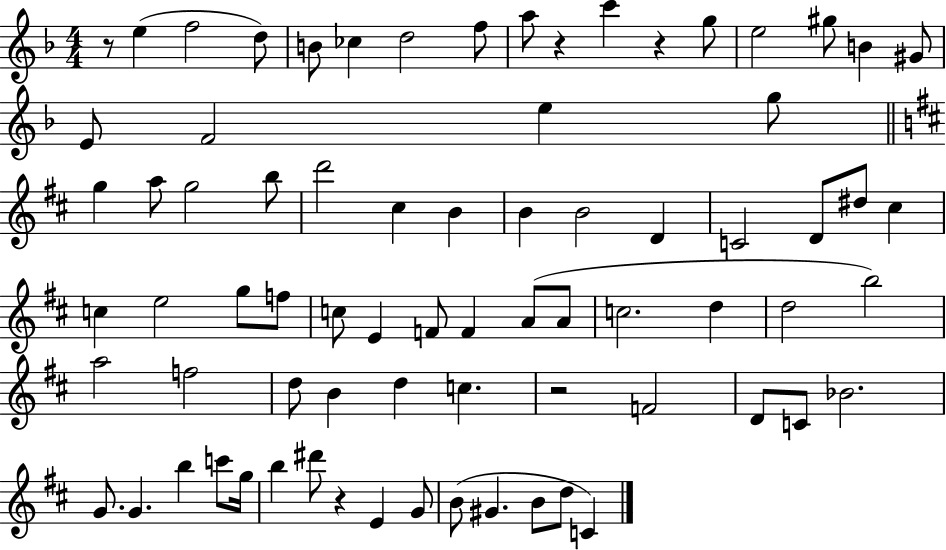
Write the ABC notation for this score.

X:1
T:
M:4/4
L:1/8
K:F
z (e2 f4 d) | =B _c2 d4 f | a z2 c'2 z2 g | e4 ^g =B2 ^G |
E F4 e2 g ||
K:D
g2 a g4 b | d'4 c2 B2 | B2 B4 D2 | =C4 D ^d ^c2 |
=c2 e4 g =f | =c E2 =F =F2 (A A | =c6 d2 | d4 b4) |
a4 =f4 | d B2 d2 =c3 | z4 =F4 | D =C _B6 |
G3/2 G3 b2 =c' g/2 | b2 ^d' z2 E2 G | (B ^G3 B d =C2) |]